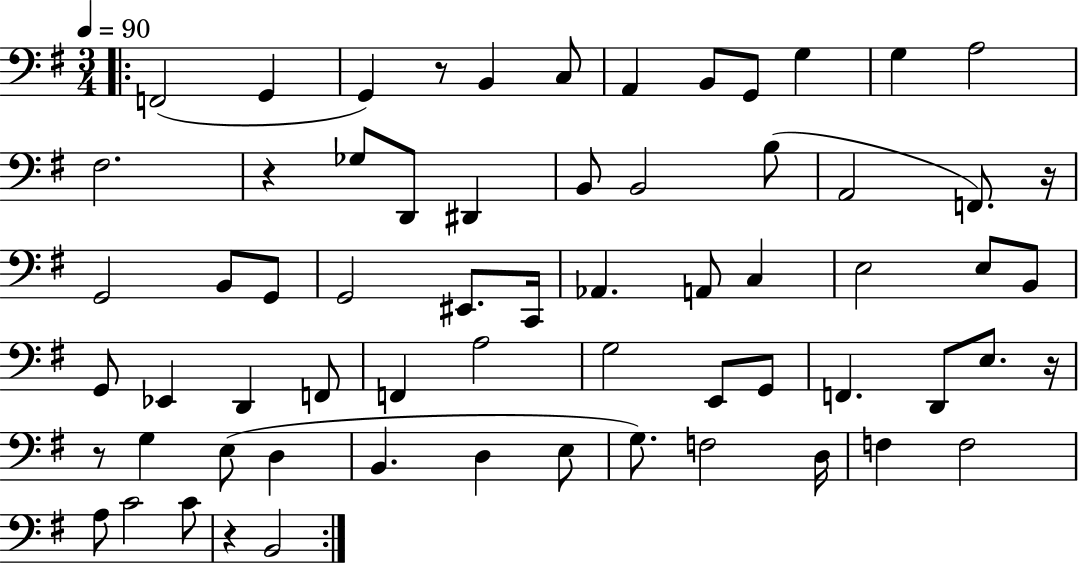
X:1
T:
M:3/4
L:1/8
Q:1/4=90
K:G clef=bass
|: (=F,,4 G,,2 | G,,2) z B,,2 C, | A,,2 B,, G,, G,2 | G,2 A,4 |
F,6 | z2 _G, D,, ^D,,2 | B,, B,,4 (B, | A,,4 =F,,3/2) z/2 |
G,,4 B,, G,, | G,,4 ^E,,3/2 C,,/2 | _A,,3 =A,, C,2 | E,4 E, B,, |
G,, _E,,2 D,,2 =F,, | =F,,2 A,4 | G,4 E,, G,, | =F,,3 D,, E,3/2 z/2 |
z G,2 (E, D,2 | B,,3 D,2 E, | G,3/2) =F,4 D,/2 | =F,2 =F,4 |
A, C4 C | z2 B,,4 :|